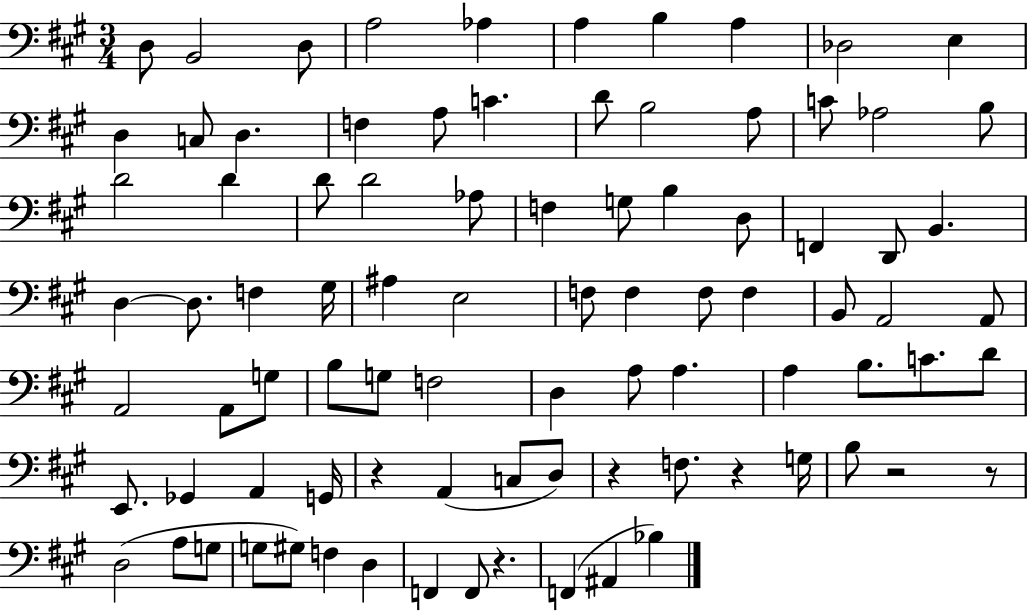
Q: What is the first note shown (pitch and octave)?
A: D3